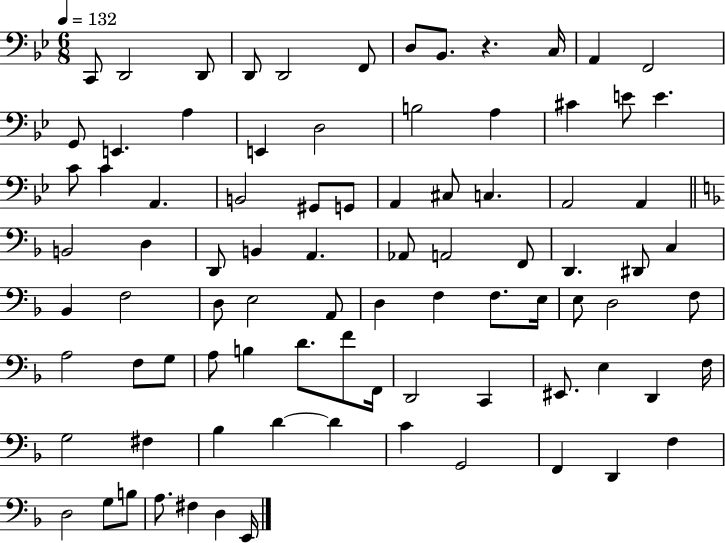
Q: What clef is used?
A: bass